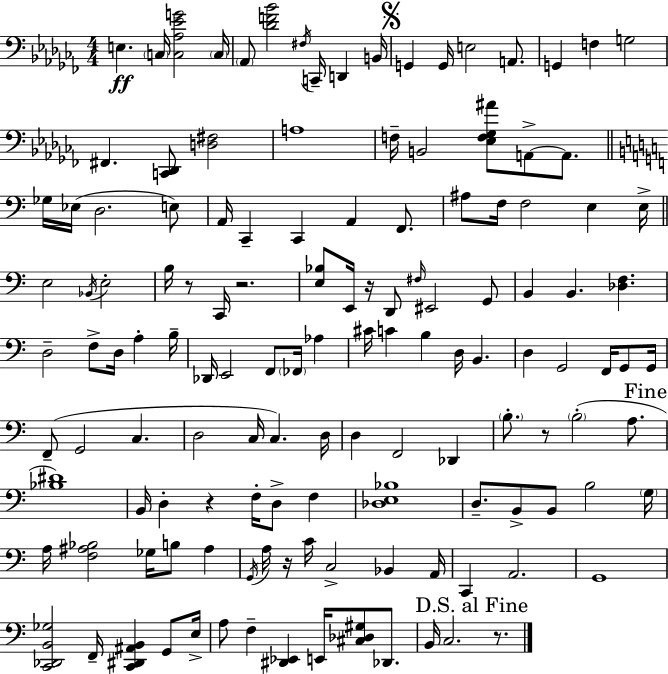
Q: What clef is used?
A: bass